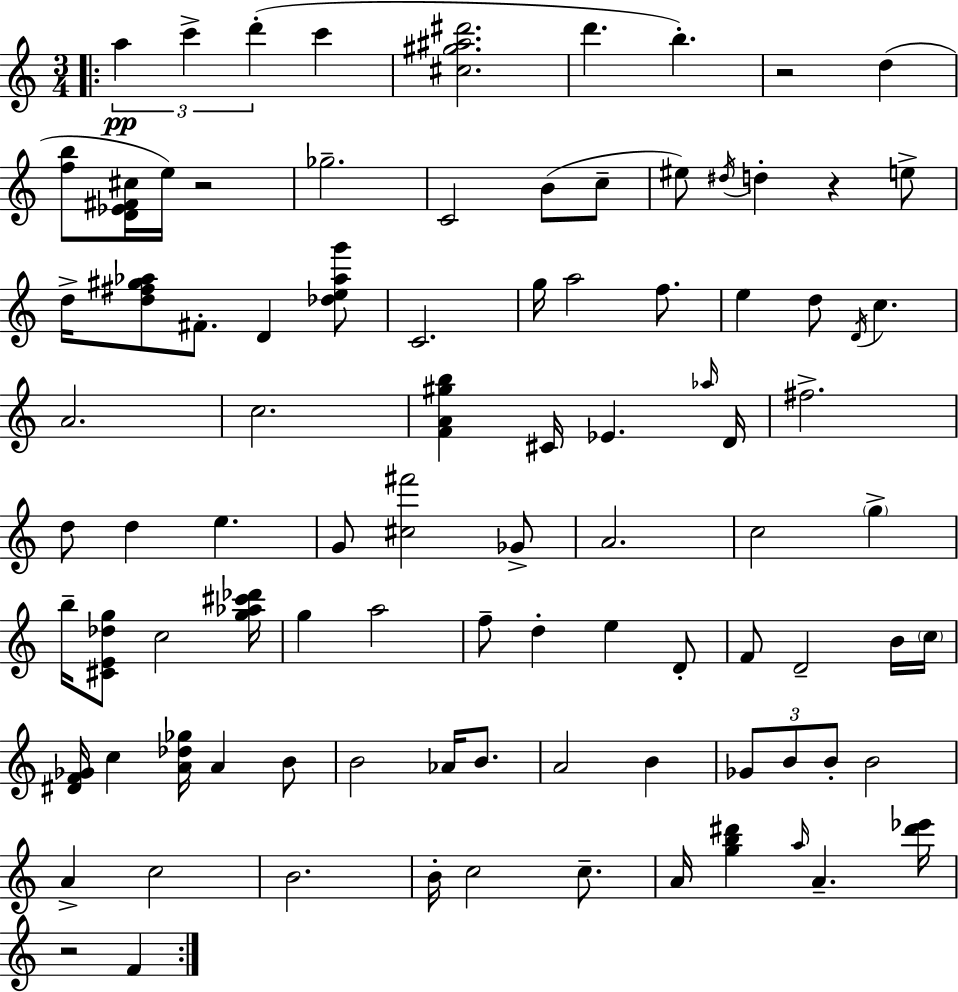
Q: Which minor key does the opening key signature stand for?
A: A minor